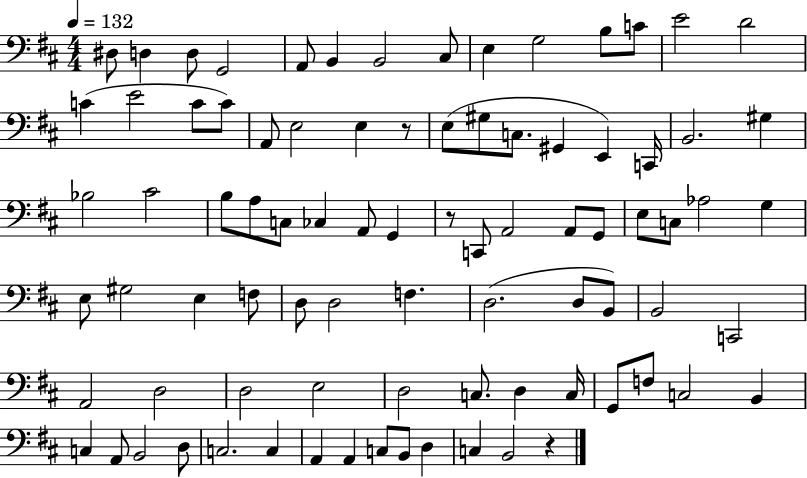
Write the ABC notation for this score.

X:1
T:
M:4/4
L:1/8
Q:1/4=132
K:D clef=bass
^D, =D,2 =D, G,,4 | A,, B,,2 B,,4 C, | E,2 G,4 B, =C | E4 D4 |
(=C2 E4 =C =C) | A,, E,4 E,2 z | (E, ^G, =C,3/2 ^G,,2 E,,2) =C,,/2 | B,,6 ^G,2 |
_B,4 C4 | B, A, =C, _C,2 A,, G,,2 | z =C,, A,,4 A,, G,, | E, =C, _A,4 G,2 |
E, ^G,4 E,2 =F, | D, D,4 =F,3 | (D,6 D, B,,) | B,,4 =C,,4 |
A,,4 D,4 | D,4 E,4 | D,4 =C,3/2 D,2 =C,/2 | G,, =F, =C,4 B,,2 |
=C,2 A,, B,,4 D, | =C,6 =C,2 | A,,2 A,,2 =C, B,, D,2 | =C,2 B,,4 z2 |]